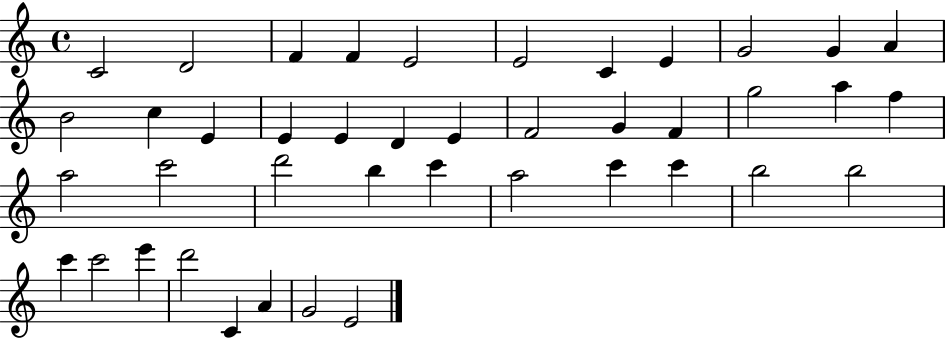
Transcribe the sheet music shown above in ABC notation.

X:1
T:
M:C
L:1/8
K:C
C4 D4 | F2 F2 E4 | E4 C2 E2 | G4 G2 A2 |
B4 c2 E2 | E2 E2 D2 E2 | F4 G2 F2 | g4 a2 f2 |
a4 c'4 | d'4 b2 c'2 | a4 c'2 c'2 | b4 b4 |
c'2 c'4 e'2 | d'4 C2 A2 | G4 E4 |]